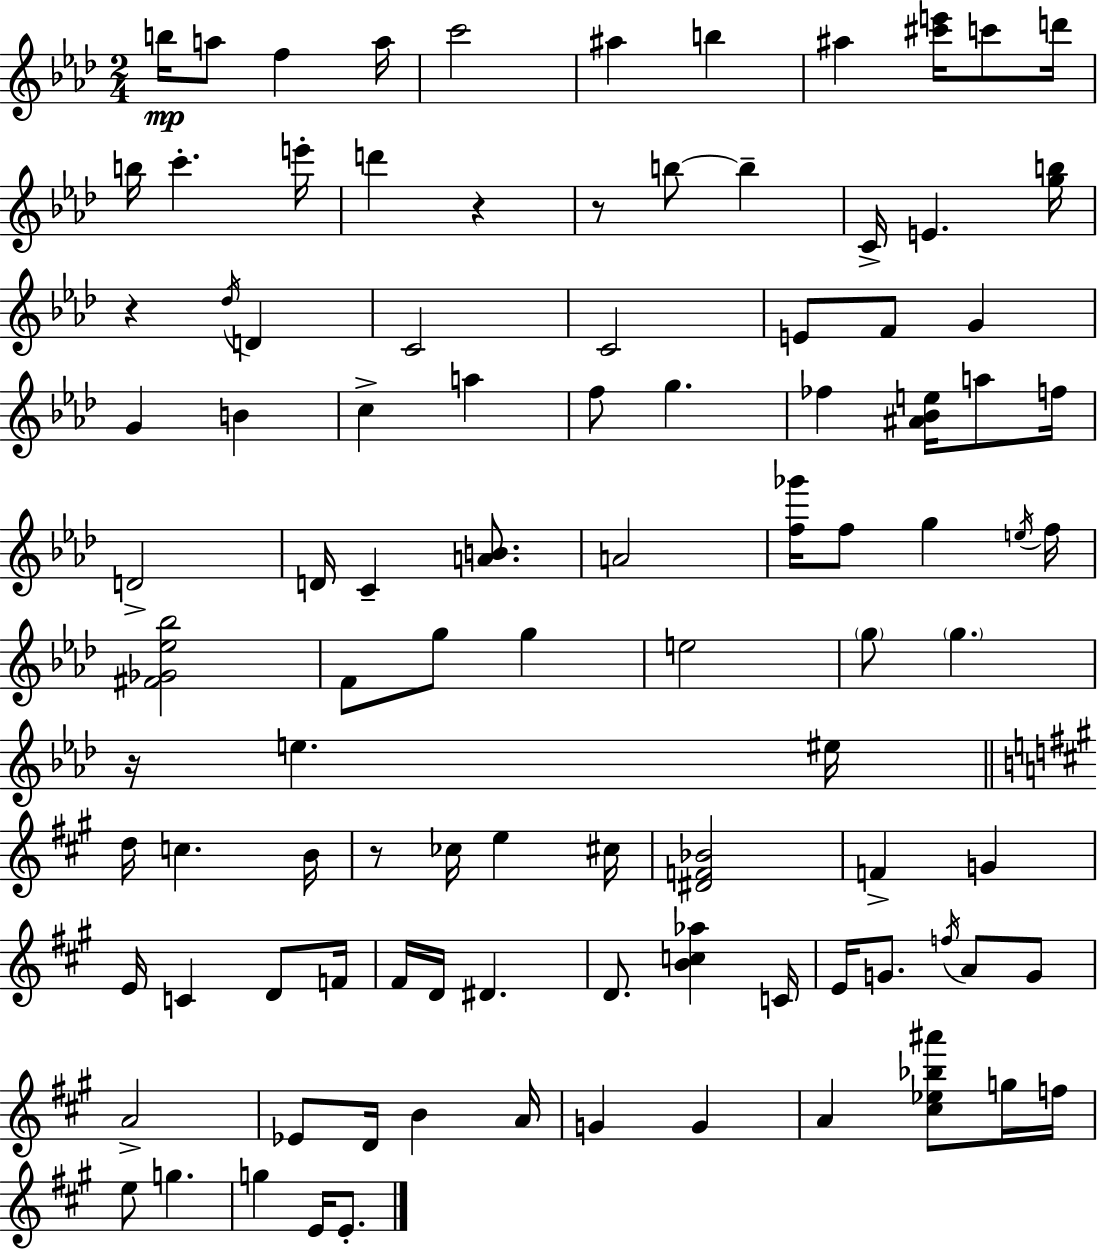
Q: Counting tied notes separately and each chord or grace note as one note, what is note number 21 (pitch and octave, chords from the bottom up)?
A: Db5